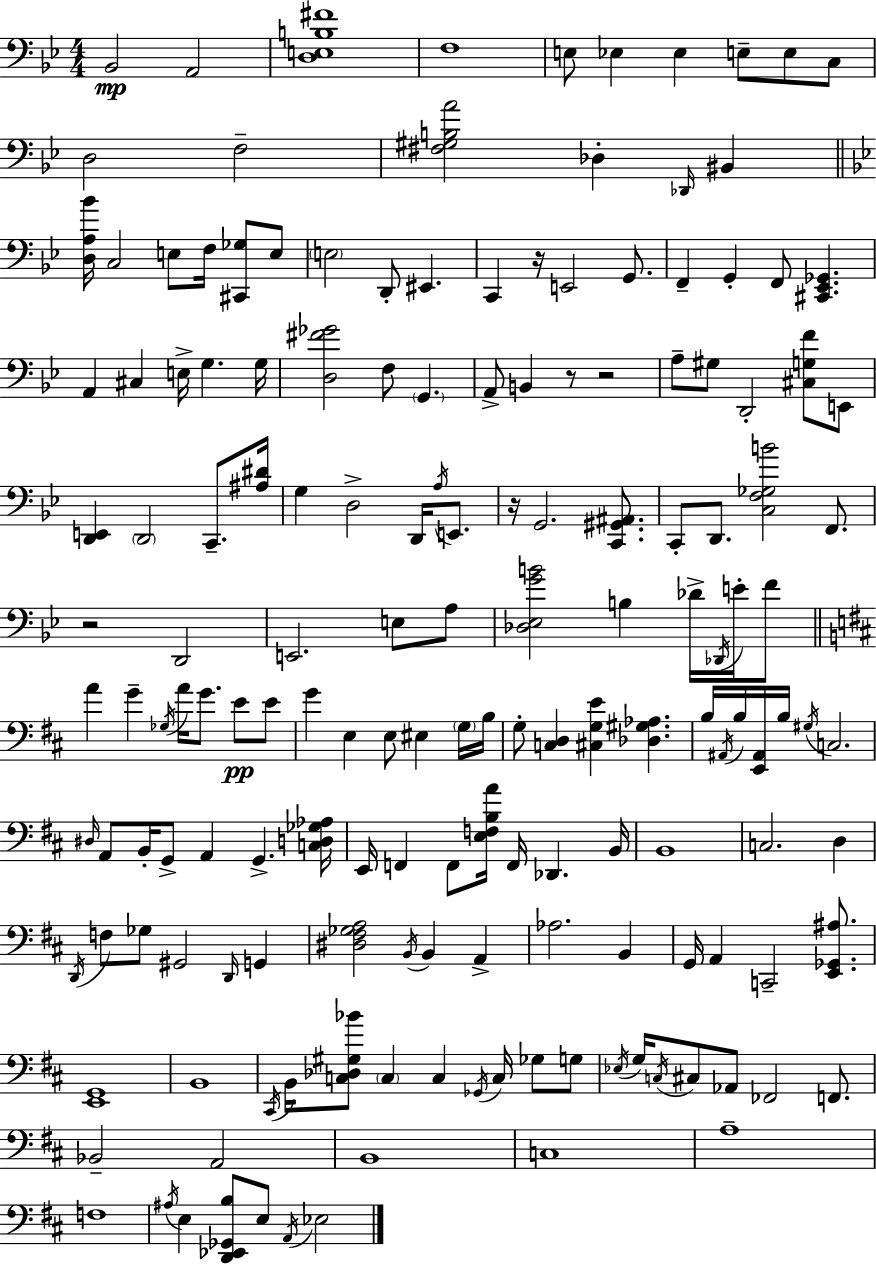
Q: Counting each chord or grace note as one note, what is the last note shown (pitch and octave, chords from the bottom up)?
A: Eb3